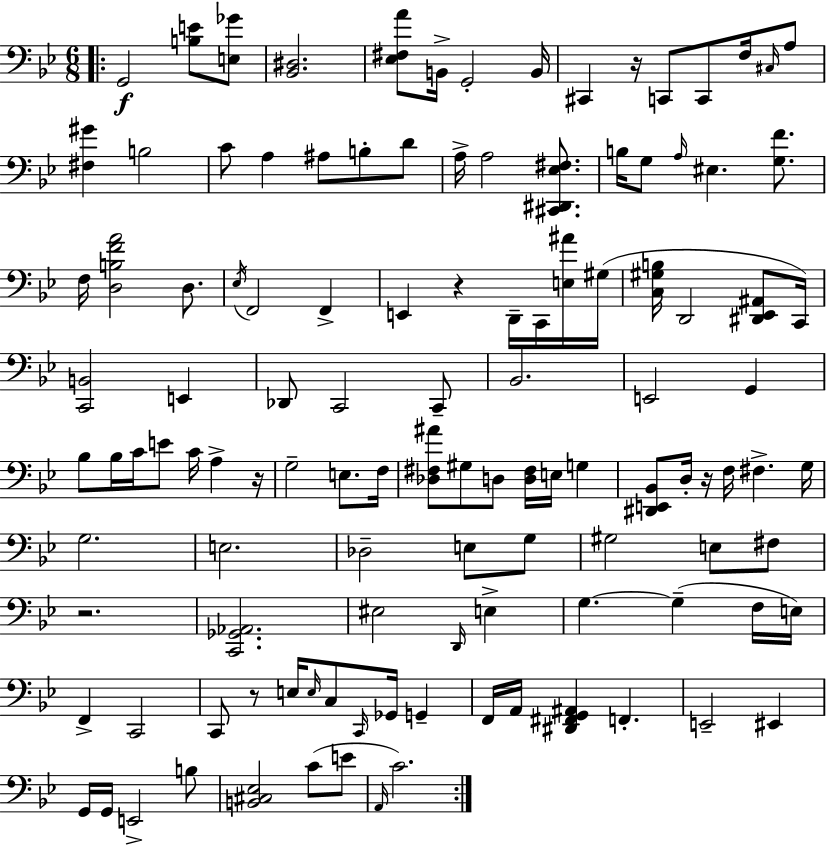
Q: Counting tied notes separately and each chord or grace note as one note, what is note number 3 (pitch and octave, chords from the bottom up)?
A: [E3,Gb4]